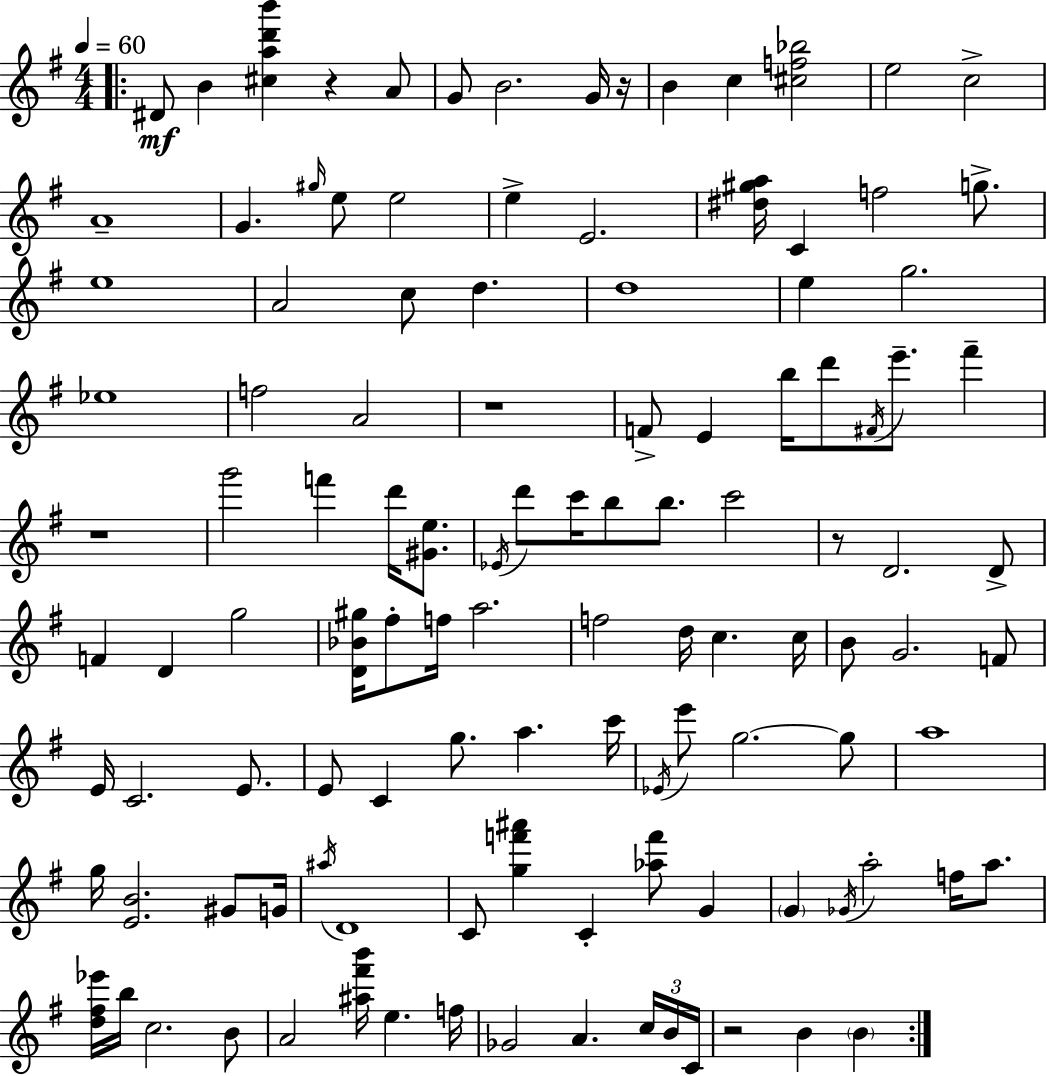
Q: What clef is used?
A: treble